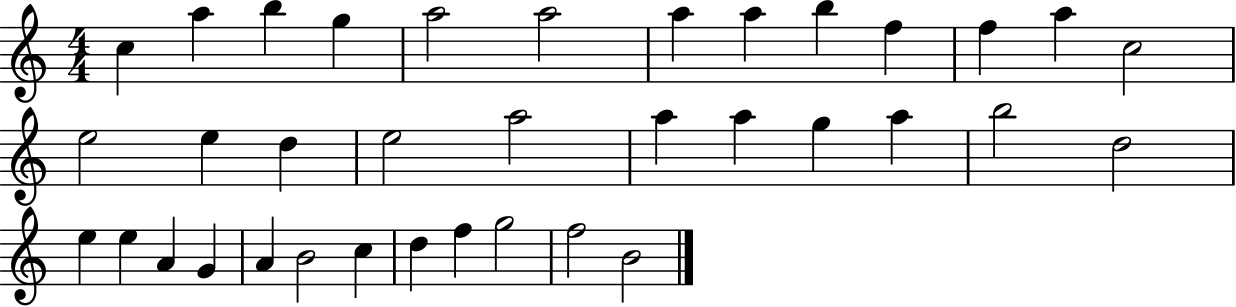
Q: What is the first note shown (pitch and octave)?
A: C5